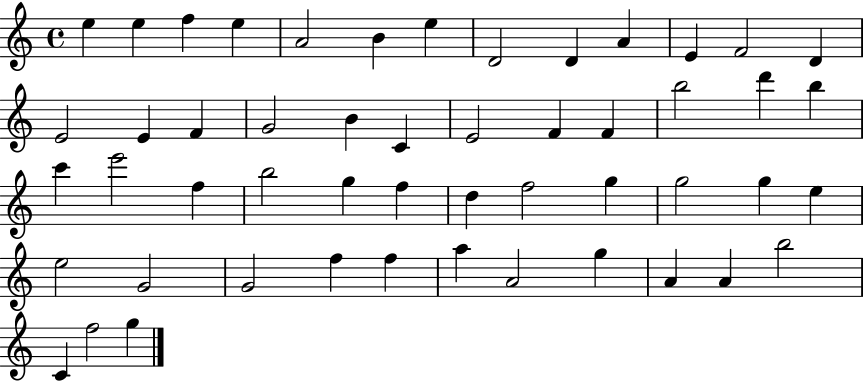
{
  \clef treble
  \time 4/4
  \defaultTimeSignature
  \key c \major
  e''4 e''4 f''4 e''4 | a'2 b'4 e''4 | d'2 d'4 a'4 | e'4 f'2 d'4 | \break e'2 e'4 f'4 | g'2 b'4 c'4 | e'2 f'4 f'4 | b''2 d'''4 b''4 | \break c'''4 e'''2 f''4 | b''2 g''4 f''4 | d''4 f''2 g''4 | g''2 g''4 e''4 | \break e''2 g'2 | g'2 f''4 f''4 | a''4 a'2 g''4 | a'4 a'4 b''2 | \break c'4 f''2 g''4 | \bar "|."
}